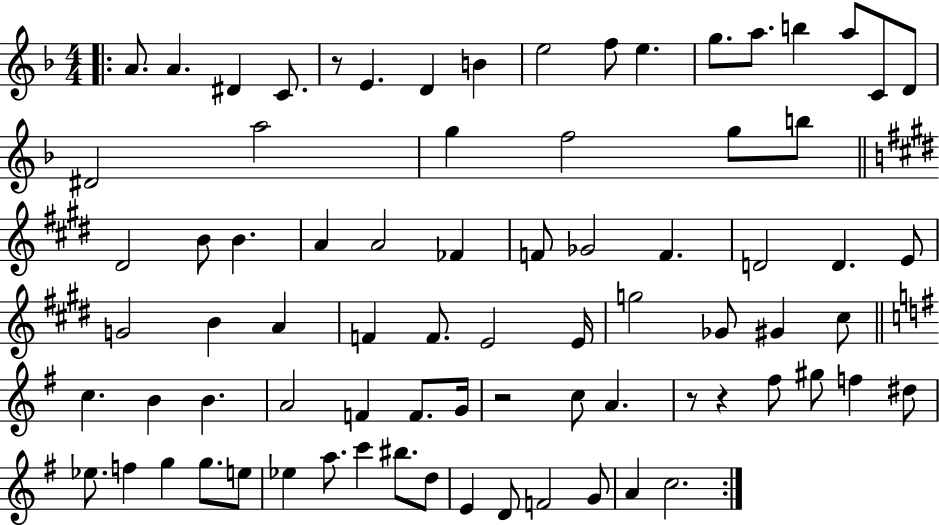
X:1
T:
M:4/4
L:1/8
K:F
|: A3/2 A3 ^D2 C3/2 | z E3 D2 =B2 | e4 f e3 | g3/2 a3/2 =b2 a C D |
^D4 a4 | g2 f4 g =b ||
K:E
D4 B B3 | A2 A4 _F2 | =F _G4 =F3 | =D4 =D3 E |
=G4 B2 A2 | =F2 =F3/2 E4 E/2 | =g4 _G ^G2 c ||
K:G
c3 B2 B3 | A4 =F2 =F3/2 G/2 | z4 c A3 | z z2 f ^g =f2 ^d |
_e3/2 =f2 g2 g3/2 =e | _e2 a3/2 c'2 ^b3/2 d | E2 D =F4 G | A2 c6 :|